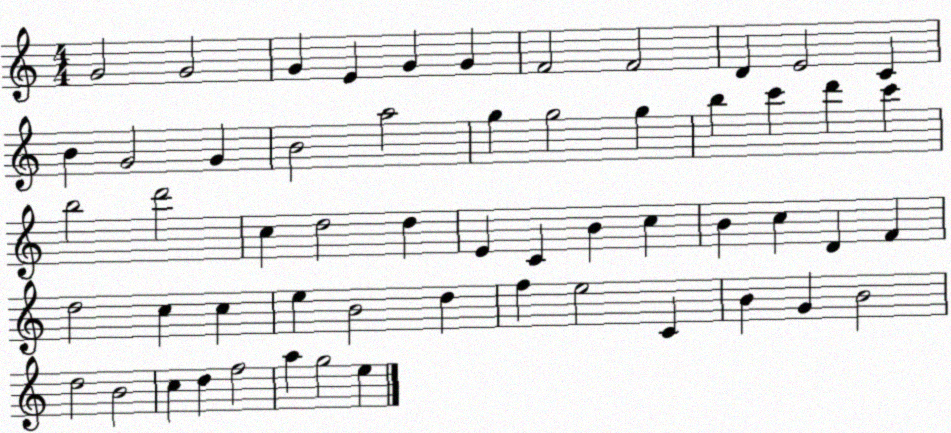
X:1
T:
M:4/4
L:1/8
K:C
G4 G4 | G2 E2 G2 G2 | F4 F4 | D2 E4 C2 |
B2 G4 G2 | B4 a4 | g2 g4 g2 | b2 c'2 d'2 c'2 |
b4 d'4 | c2 d4 d2 | E2 C2 B2 c2 | B2 c2 D2 F2 |
d4 c2 c2 | e2 B4 d2 | f2 e4 C2 | B2 G2 B4 |
d4 B4 | c2 d2 f4 | a2 g4 e2 |]